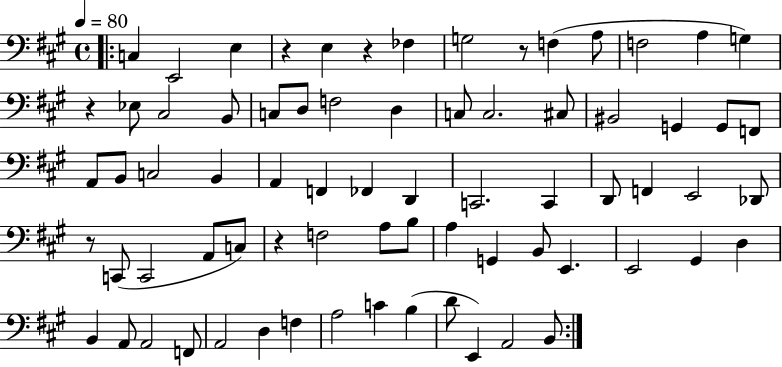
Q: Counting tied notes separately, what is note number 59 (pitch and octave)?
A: D3